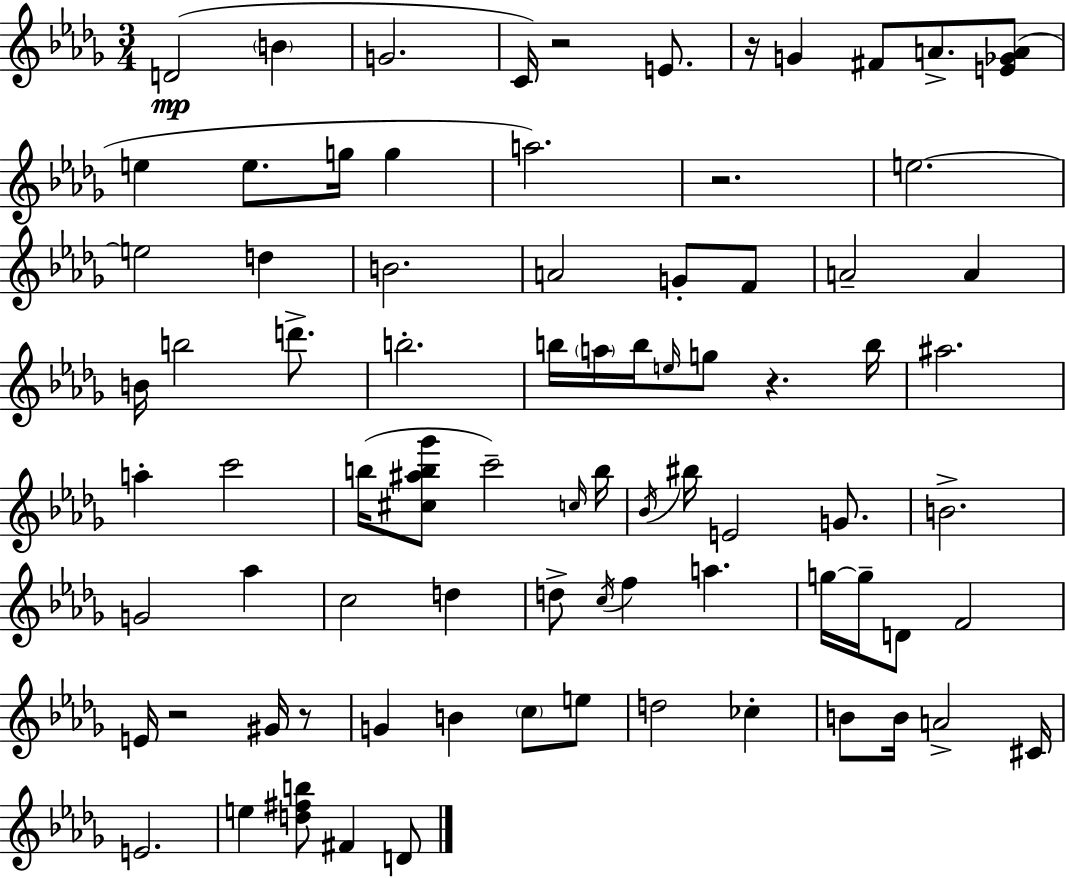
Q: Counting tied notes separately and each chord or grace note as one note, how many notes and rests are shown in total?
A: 81